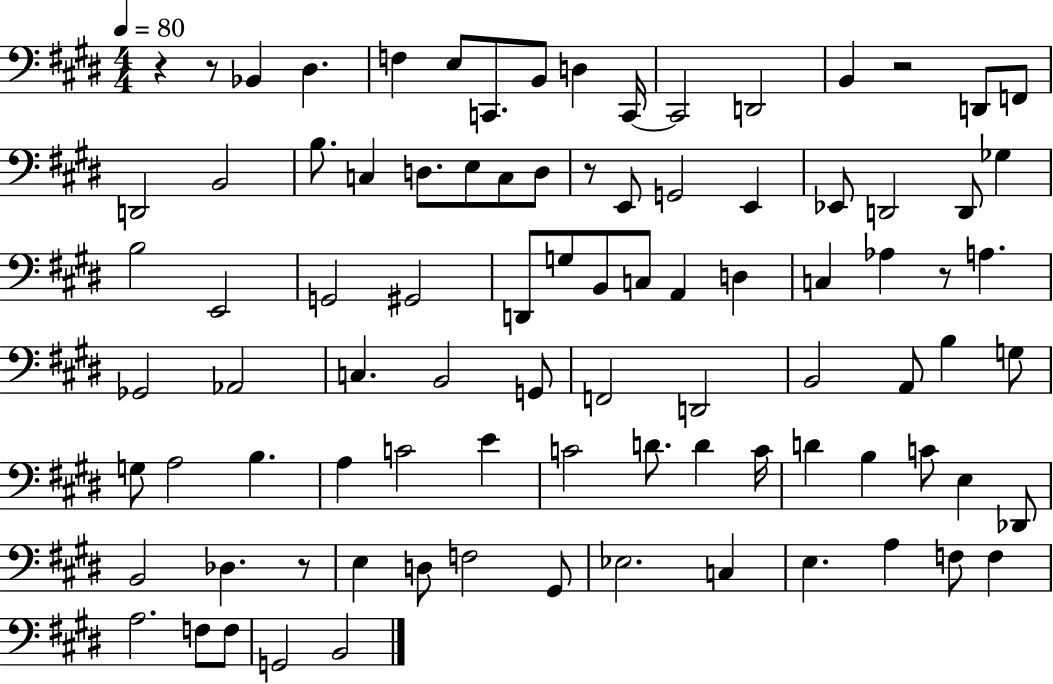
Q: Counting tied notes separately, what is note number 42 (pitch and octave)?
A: Gb2